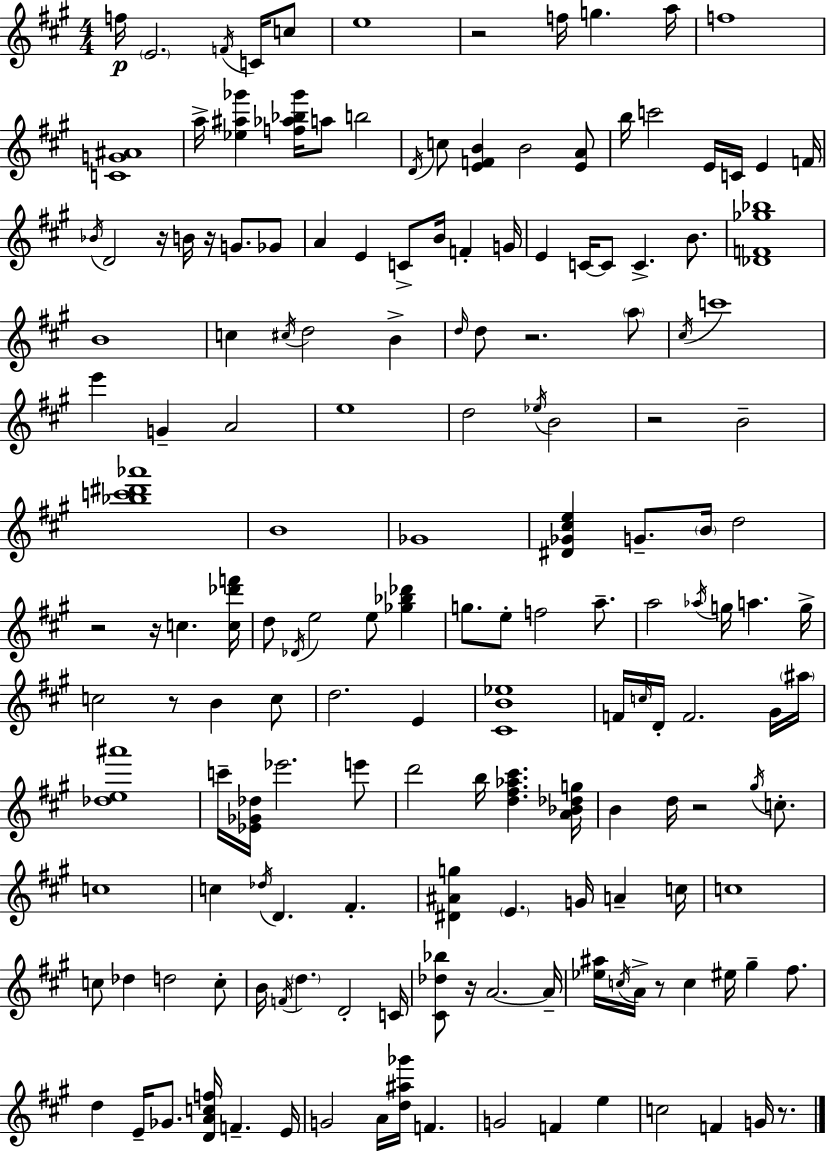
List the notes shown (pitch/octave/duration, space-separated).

F5/s E4/h. {F4/s} C4/s C5/e E5/w R/h F5/s G5/q. A5/s F5/w [C4,G4,A#4]/w A5/s [Eb5,A#5,Gb6]/q [F5,Ab5,Bb5,Gb6]/s A5/e B5/h {D4/s} C5/e [E4,F4,B4]/q B4/h [E4,A4]/e B5/s C6/h E4/s C4/s E4/q F4/s {Bb4/s} D4/h R/s B4/s R/s G4/e. Gb4/e A4/q E4/q C4/e B4/s F4/q G4/s E4/q C4/s C4/e C4/q. B4/e. [Db4,F4,Gb5,Bb5]/w B4/w C5/q {C#5/s} D5/h B4/q {D5/s} D5/e R/h. A5/e {C#5/s} C6/w E6/q G4/q A4/h E5/w D5/h {Eb5/s} B4/h R/h B4/h [Bb5,C6,D#6,Ab6]/w B4/w Gb4/w [D#4,Gb4,C#5,E5]/q G4/e. B4/s D5/h R/h R/s C5/q. [C5,Db6,F6]/s D5/e {Db4/s} E5/h E5/e [Gb5,Bb5,Db6]/q G5/e. E5/e F5/h A5/e. A5/h {Ab5/s} G5/s A5/q. G5/s C5/h R/e B4/q C5/e D5/h. E4/q [C#4,B4,Eb5]/w F4/s {C5/s} D4/s F4/h. G#4/s A#5/s [Db5,E5,A#6]/w C6/s [Eb4,Gb4,Db5]/s Eb6/h. E6/e D6/h B5/s [D5,F#5,Ab5,C#6]/q. [A4,Bb4,Db5,G5]/s B4/q D5/s R/h {G#5/s} C5/e. C5/w C5/q {Db5/s} D4/q. F#4/q. [D#4,A#4,G5]/q E4/q. G4/s A4/q C5/s C5/w C5/e Db5/q D5/h C5/e B4/s {F4/s} D5/q. D4/h C4/s [C#4,Db5,Bb5]/e R/s A4/h. A4/s [Eb5,A#5]/s {C5/s} A4/s R/e C5/q E#5/s G#5/q F#5/e. D5/q E4/s Gb4/e. [D4,A4,C5,F5]/s F4/q. E4/s G4/h A4/s [D5,A#5,Gb6]/s F4/q. G4/h F4/q E5/q C5/h F4/q G4/s R/e.